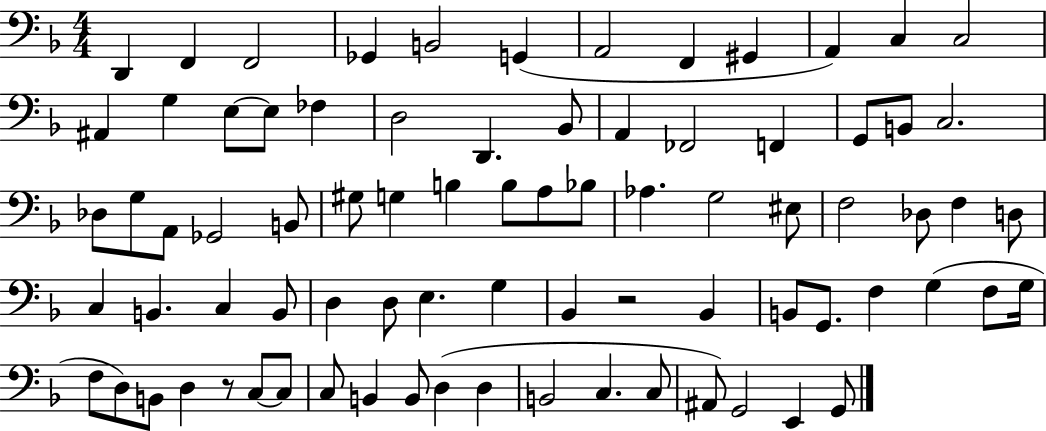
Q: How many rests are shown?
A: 2